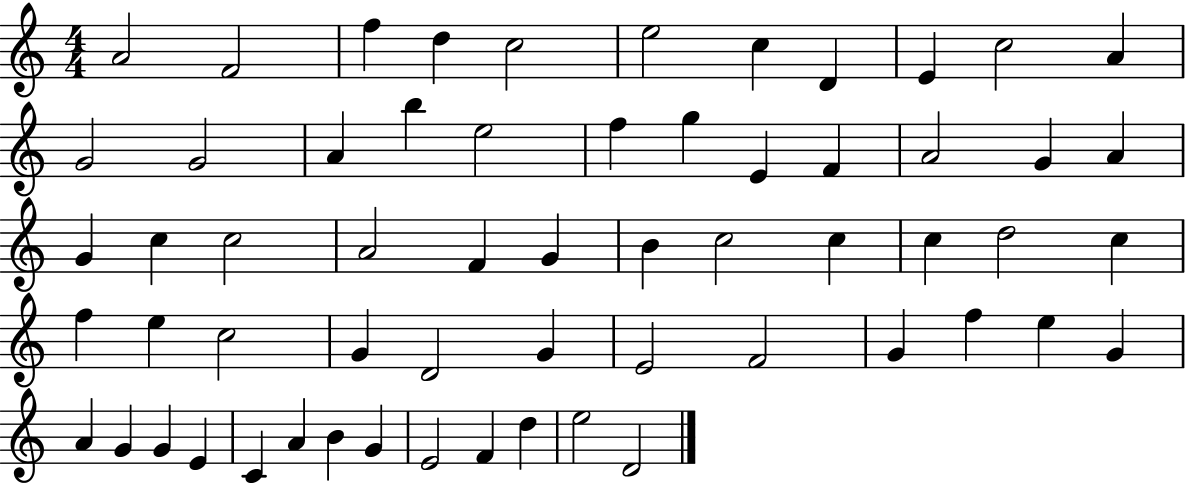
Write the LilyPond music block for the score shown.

{
  \clef treble
  \numericTimeSignature
  \time 4/4
  \key c \major
  a'2 f'2 | f''4 d''4 c''2 | e''2 c''4 d'4 | e'4 c''2 a'4 | \break g'2 g'2 | a'4 b''4 e''2 | f''4 g''4 e'4 f'4 | a'2 g'4 a'4 | \break g'4 c''4 c''2 | a'2 f'4 g'4 | b'4 c''2 c''4 | c''4 d''2 c''4 | \break f''4 e''4 c''2 | g'4 d'2 g'4 | e'2 f'2 | g'4 f''4 e''4 g'4 | \break a'4 g'4 g'4 e'4 | c'4 a'4 b'4 g'4 | e'2 f'4 d''4 | e''2 d'2 | \break \bar "|."
}